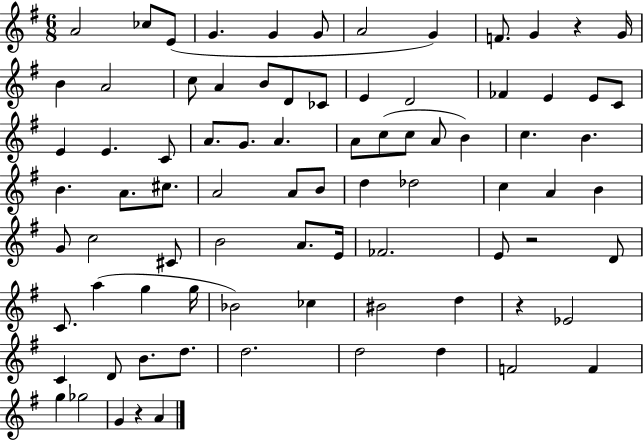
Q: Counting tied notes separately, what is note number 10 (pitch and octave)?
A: G4